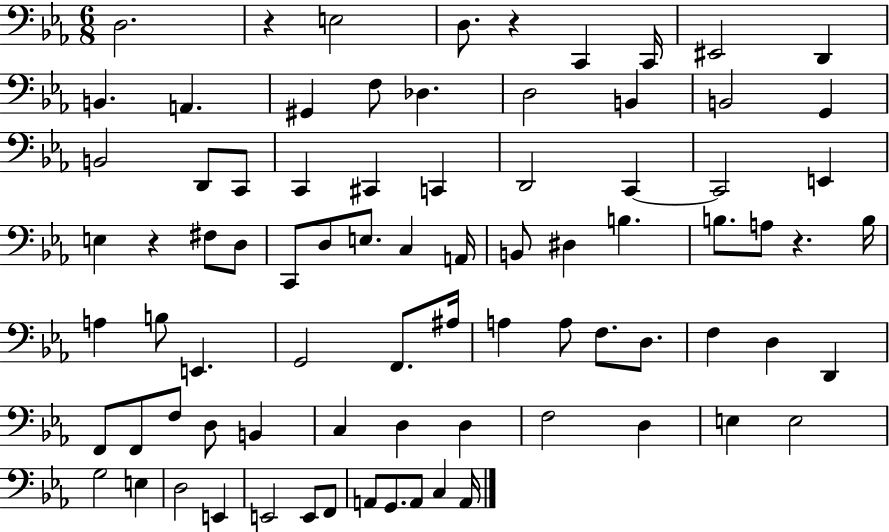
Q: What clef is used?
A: bass